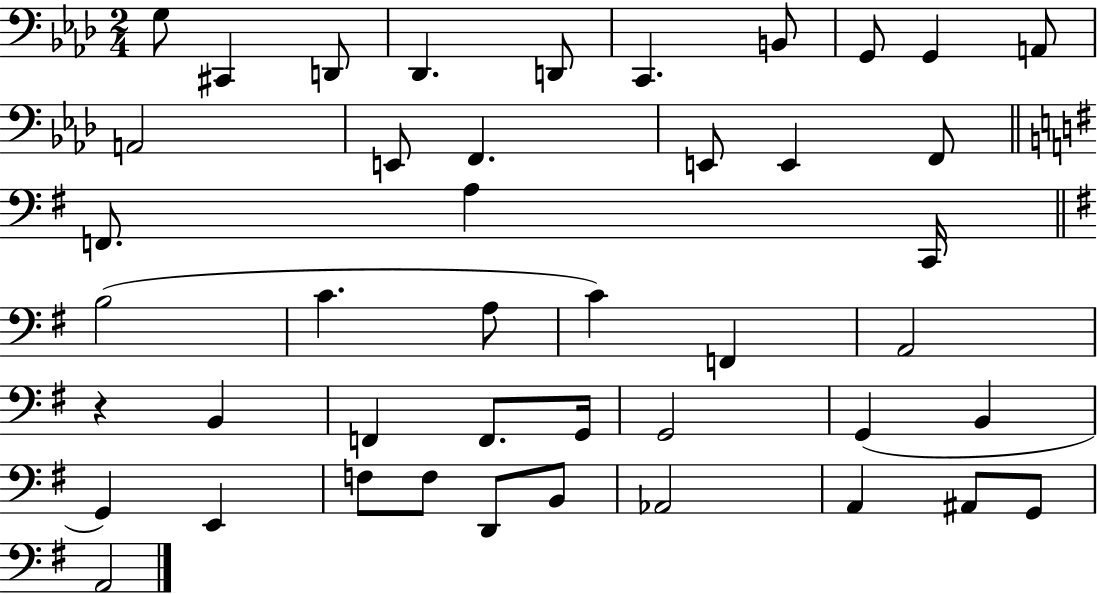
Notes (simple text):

G3/e C#2/q D2/e Db2/q. D2/e C2/q. B2/e G2/e G2/q A2/e A2/h E2/e F2/q. E2/e E2/q F2/e F2/e. A3/q C2/s B3/h C4/q. A3/e C4/q F2/q A2/h R/q B2/q F2/q F2/e. G2/s G2/h G2/q B2/q G2/q E2/q F3/e F3/e D2/e B2/e Ab2/h A2/q A#2/e G2/e A2/h